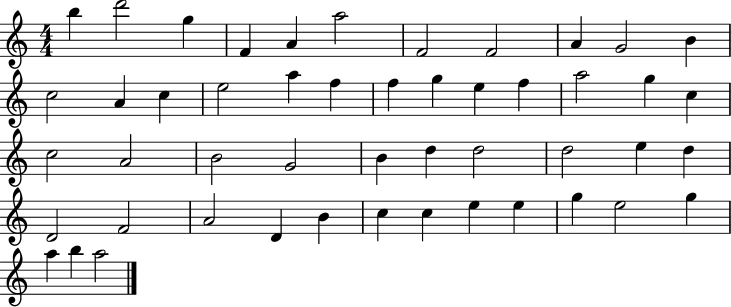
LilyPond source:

{
  \clef treble
  \numericTimeSignature
  \time 4/4
  \key c \major
  b''4 d'''2 g''4 | f'4 a'4 a''2 | f'2 f'2 | a'4 g'2 b'4 | \break c''2 a'4 c''4 | e''2 a''4 f''4 | f''4 g''4 e''4 f''4 | a''2 g''4 c''4 | \break c''2 a'2 | b'2 g'2 | b'4 d''4 d''2 | d''2 e''4 d''4 | \break d'2 f'2 | a'2 d'4 b'4 | c''4 c''4 e''4 e''4 | g''4 e''2 g''4 | \break a''4 b''4 a''2 | \bar "|."
}